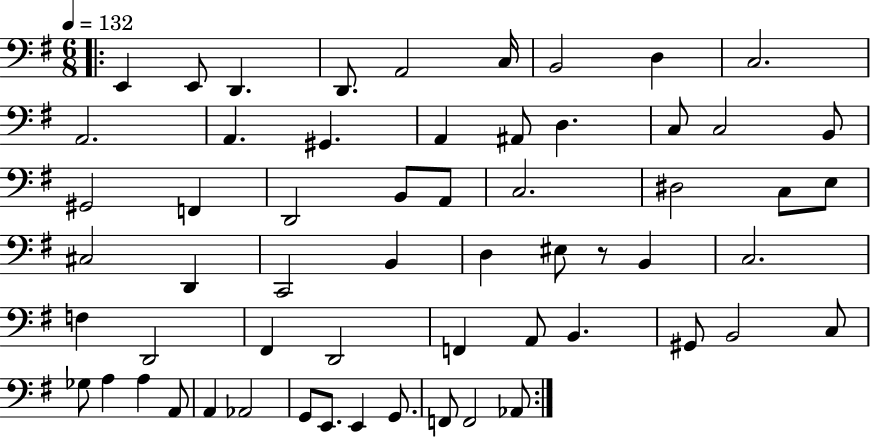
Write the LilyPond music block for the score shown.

{
  \clef bass
  \numericTimeSignature
  \time 6/8
  \key g \major
  \tempo 4 = 132
  \repeat volta 2 { \bar ".|:" e,4 e,8 d,4. | d,8. a,2 c16 | b,2 d4 | c2. | \break a,2. | a,4. gis,4. | a,4 ais,8 d4. | c8 c2 b,8 | \break gis,2 f,4 | d,2 b,8 a,8 | c2. | dis2 c8 e8 | \break cis2 d,4 | c,2 b,4 | d4 eis8 r8 b,4 | c2. | \break f4 d,2 | fis,4 d,2 | f,4 a,8 b,4. | gis,8 b,2 c8 | \break ges8 a4 a4 a,8 | a,4 aes,2 | g,8 e,8. e,4 g,8. | f,8 f,2 aes,8 | \break }
}